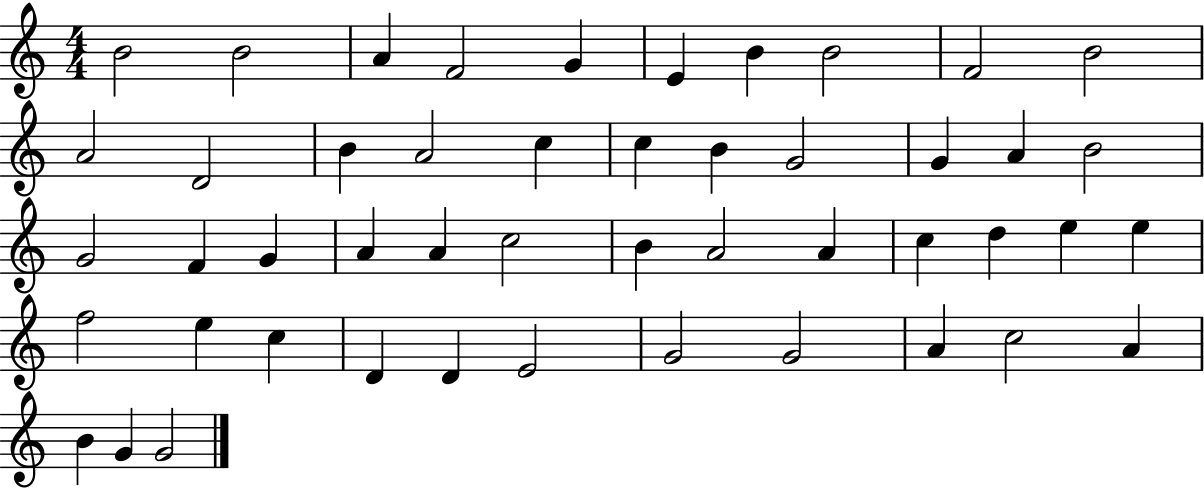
X:1
T:
M:4/4
L:1/8
K:C
B4 B4 | A2 F4 G2 | E2 B2 B4 | F4 B4 |
A4 D4 | B2 A4 c2 | c2 B2 G4 | G2 A2 B4 |
G4 F2 G2 | A2 A2 c4 | B2 A4 A2 | c2 d2 e2 e2 |
f4 e2 c2 | D2 D2 E4 | G4 G4 | A2 c4 A2 |
B2 G2 G4 |]